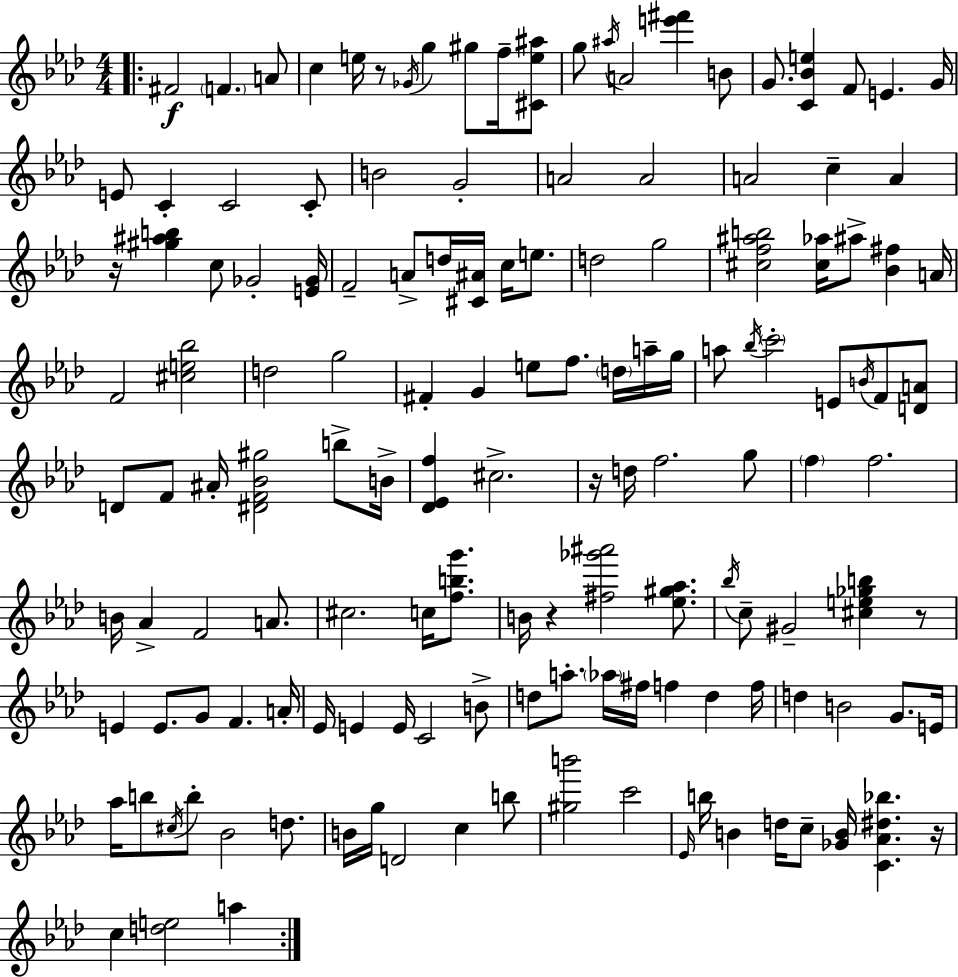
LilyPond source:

{
  \clef treble
  \numericTimeSignature
  \time 4/4
  \key aes \major
  \repeat volta 2 { \bar ".|:" fis'2\f \parenthesize f'4. a'8 | c''4 e''16 r8 \acciaccatura { ges'16 } g''4 gis''8 f''16-- <cis' e'' ais''>8 | g''8 \acciaccatura { ais''16 } a'2 <e''' fis'''>4 b'8 | g'8. <c' bes' e''>4 f'8 e'4. g'16 | \break e'8 c'4-. c'2 c'8-. | b'2 g'2-. | a'2 a'2 | a'2 c''4-- a'4 | \break r16 <gis'' ais'' b''>4 c''8 ges'2-. <e' ges'>16 | f'2-- a'8-> d''16 <cis' ais'>16 c''16 e''8. | d''2 g''2 | <cis'' f'' ais'' b''>2 <cis'' aes''>16 ais''8-> <bes' fis''>4 a'16 | \break f'2 <cis'' e'' bes''>2 | d''2 g''2 | fis'4-. g'4 e''8 f''8. \parenthesize d''16 a''16-- g''16 | a''8 \acciaccatura { bes''16 } \parenthesize c'''2-. e'8 \acciaccatura { b'16 } f'8 <d' a'>8 | \break d'8 f'8 ais'16-. <dis' f' bes' gis''>2 b''8-> b'16-> | <des' ees' f''>4 cis''2.-> | r16 d''16 f''2. g''8 | \parenthesize f''4 f''2. | \break b'16 aes'4-> f'2 a'8. | cis''2. c''16 <f'' b'' g'''>8. | b'16 r4 <fis'' ges''' ais'''>2 <ees'' gis'' aes''>8. | \acciaccatura { bes''16 } c''8-- gis'2-- <cis'' e'' ges'' b''>4 r8 | \break e'4 e'8. g'8 f'4. a'16-. | ees'16 e'4 e'16 c'2 b'8-> | d''8 a''8.-. \parenthesize aes''16 fis''16 f''4 d''4 f''16 | d''4 b'2 g'8. e'16 | \break aes''16 b''8 \acciaccatura { cis''16 } b''8-. bes'2 d''8. | b'16 g''16 d'2 c''4 b''8 | <gis'' b'''>2 c'''2 | \grace { ees'16 } b''16 b'4 d''16 c''8-- <ges' b'>16 <c' aes' dis'' bes''>4. r16 | \break c''4 <d'' e''>2 a''4 | }
}